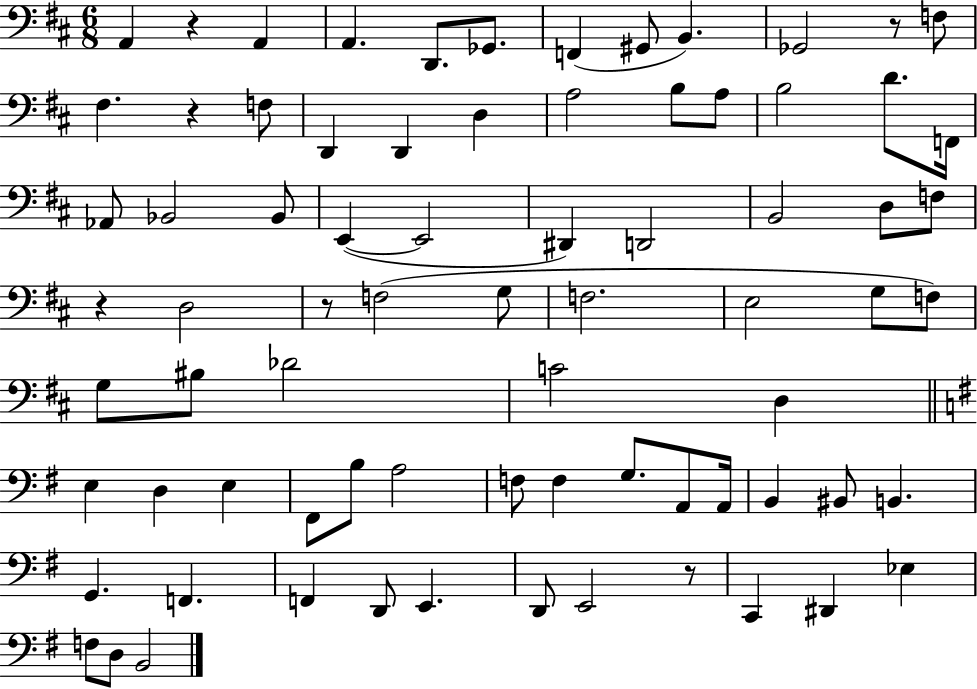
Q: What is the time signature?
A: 6/8